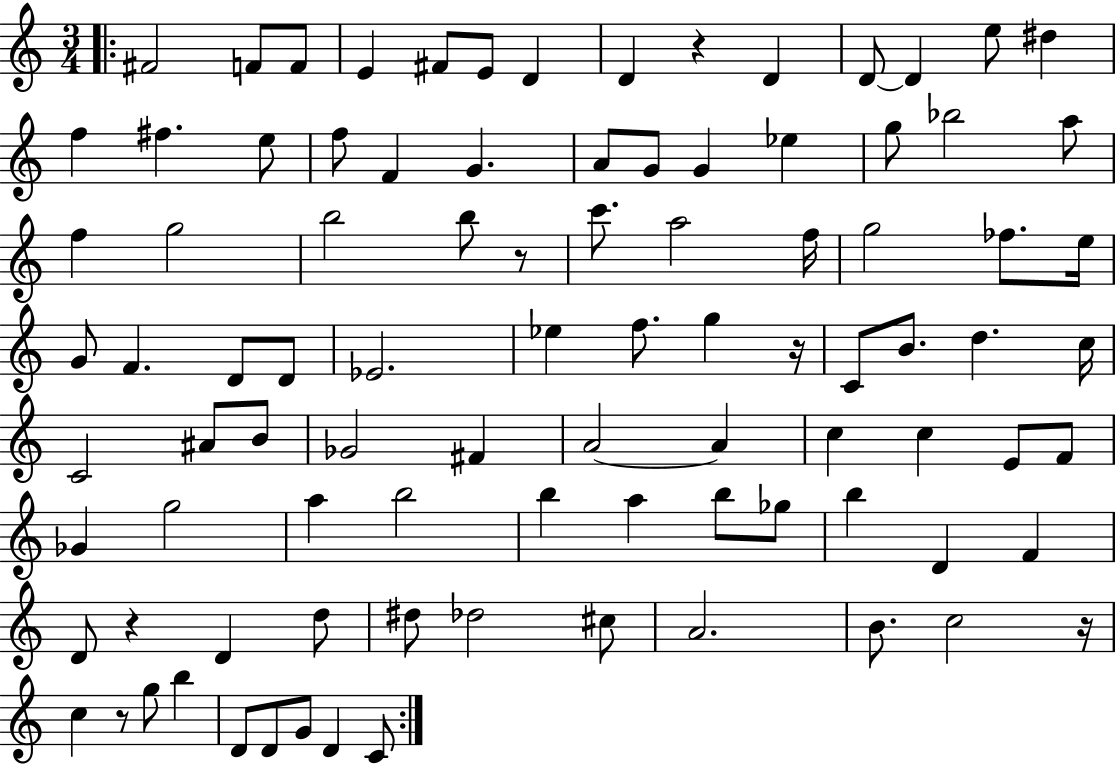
{
  \clef treble
  \numericTimeSignature
  \time 3/4
  \key c \major
  \repeat volta 2 { \bar ".|:" fis'2 f'8 f'8 | e'4 fis'8 e'8 d'4 | d'4 r4 d'4 | d'8~ d'4 e''8 dis''4 | \break f''4 fis''4. e''8 | f''8 f'4 g'4. | a'8 g'8 g'4 ees''4 | g''8 bes''2 a''8 | \break f''4 g''2 | b''2 b''8 r8 | c'''8. a''2 f''16 | g''2 fes''8. e''16 | \break g'8 f'4. d'8 d'8 | ees'2. | ees''4 f''8. g''4 r16 | c'8 b'8. d''4. c''16 | \break c'2 ais'8 b'8 | ges'2 fis'4 | a'2~ a'4 | c''4 c''4 e'8 f'8 | \break ges'4 g''2 | a''4 b''2 | b''4 a''4 b''8 ges''8 | b''4 d'4 f'4 | \break d'8 r4 d'4 d''8 | dis''8 des''2 cis''8 | a'2. | b'8. c''2 r16 | \break c''4 r8 g''8 b''4 | d'8 d'8 g'8 d'4 c'8 | }
}